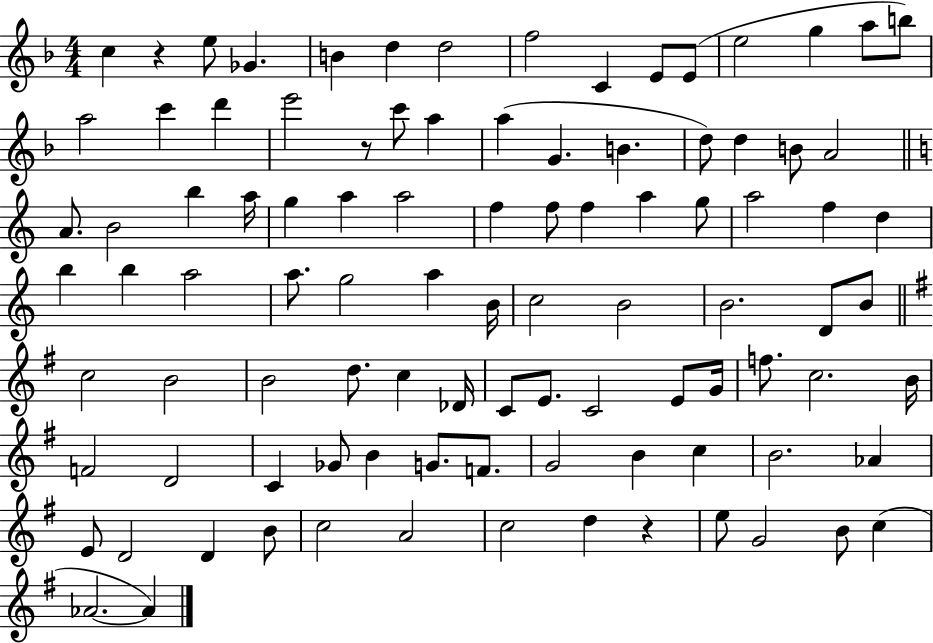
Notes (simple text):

C5/q R/q E5/e Gb4/q. B4/q D5/q D5/h F5/h C4/q E4/e E4/e E5/h G5/q A5/e B5/e A5/h C6/q D6/q E6/h R/e C6/e A5/q A5/q G4/q. B4/q. D5/e D5/q B4/e A4/h A4/e. B4/h B5/q A5/s G5/q A5/q A5/h F5/q F5/e F5/q A5/q G5/e A5/h F5/q D5/q B5/q B5/q A5/h A5/e. G5/h A5/q B4/s C5/h B4/h B4/h. D4/e B4/e C5/h B4/h B4/h D5/e. C5/q Db4/s C4/e E4/e. C4/h E4/e G4/s F5/e. C5/h. B4/s F4/h D4/h C4/q Gb4/e B4/q G4/e. F4/e. G4/h B4/q C5/q B4/h. Ab4/q E4/e D4/h D4/q B4/e C5/h A4/h C5/h D5/q R/q E5/e G4/h B4/e C5/q Ab4/h. Ab4/q